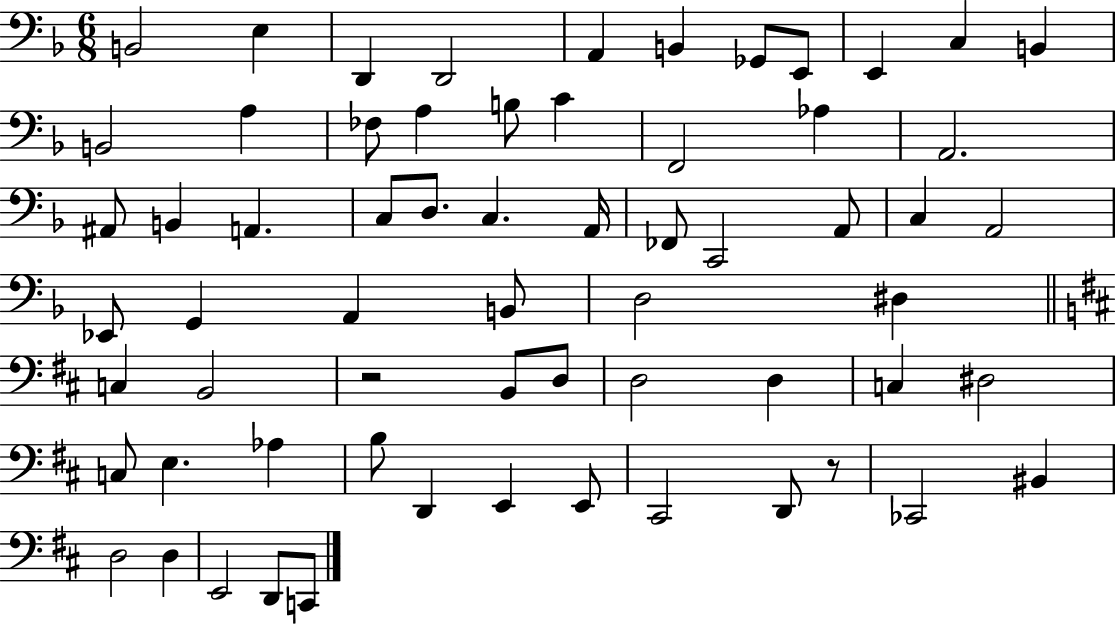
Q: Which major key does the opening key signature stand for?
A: F major